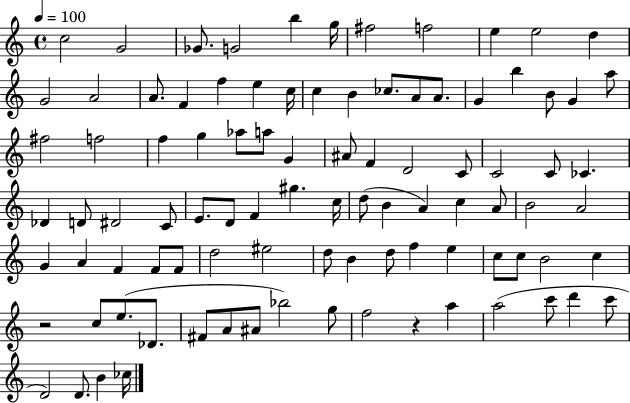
C5/h G4/h Gb4/e. G4/h B5/q G5/s F#5/h F5/h E5/q E5/h D5/q G4/h A4/h A4/e. F4/q F5/q E5/q C5/s C5/q B4/q Cb5/e. A4/e A4/e. G4/q B5/q B4/e G4/q A5/e F#5/h F5/h F5/q G5/q Ab5/e A5/e G4/q A#4/e F4/q D4/h C4/e C4/h C4/e Cb4/q. Db4/q D4/e D#4/h C4/e E4/e. D4/e F4/q G#5/q. C5/s D5/e B4/q A4/q C5/q A4/e B4/h A4/h G4/q A4/q F4/q F4/e F4/e D5/h E#5/h D5/e B4/q D5/e F5/q E5/q C5/e C5/e B4/h C5/q R/h C5/e E5/e. Db4/e. F#4/e A4/e A#4/e Bb5/h G5/e F5/h R/q A5/q A5/h C6/e D6/q C6/e D4/h D4/e. B4/q Cb5/s